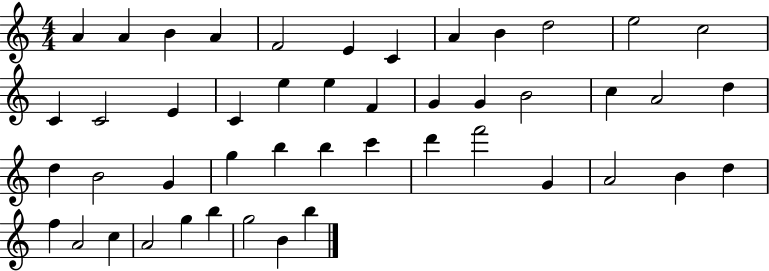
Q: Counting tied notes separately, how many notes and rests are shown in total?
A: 47